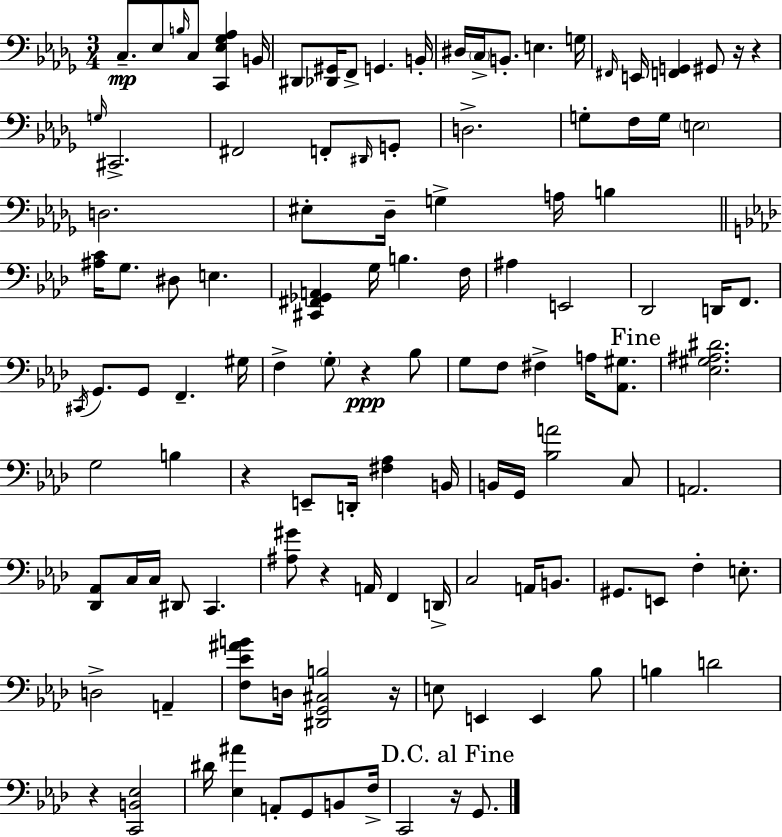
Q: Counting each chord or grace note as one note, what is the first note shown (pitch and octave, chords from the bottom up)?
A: C3